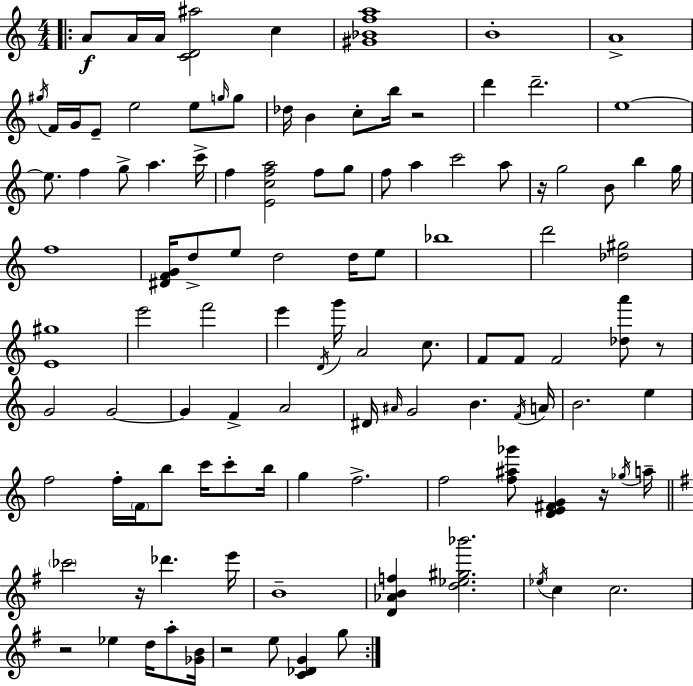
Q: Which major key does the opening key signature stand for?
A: C major